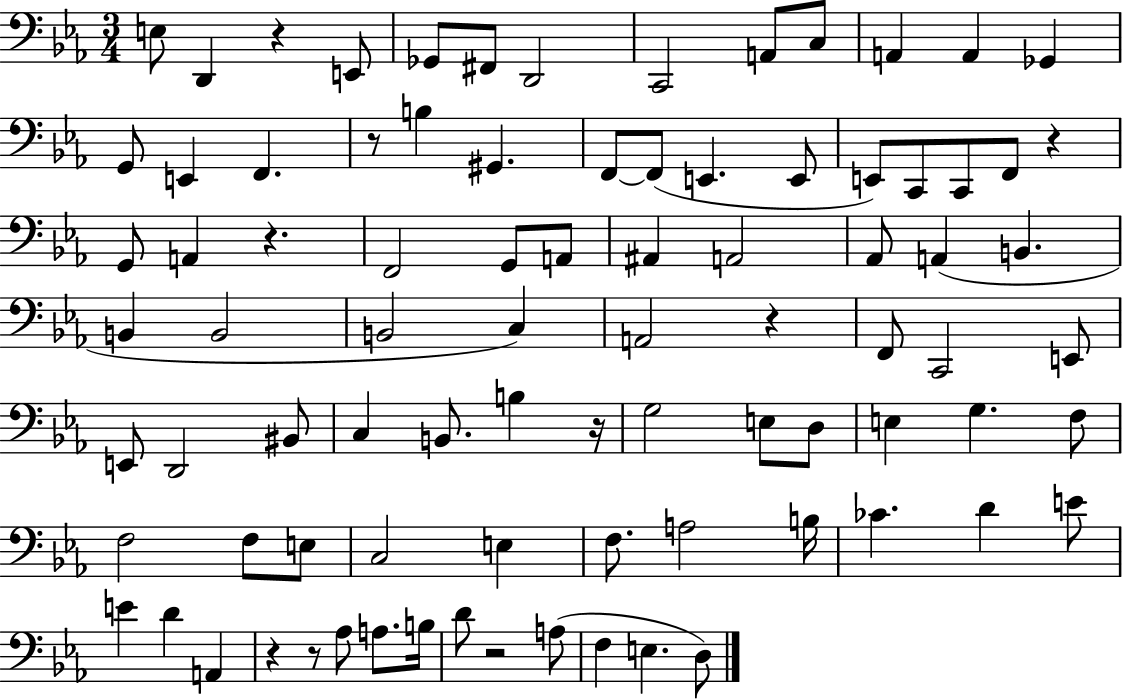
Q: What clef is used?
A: bass